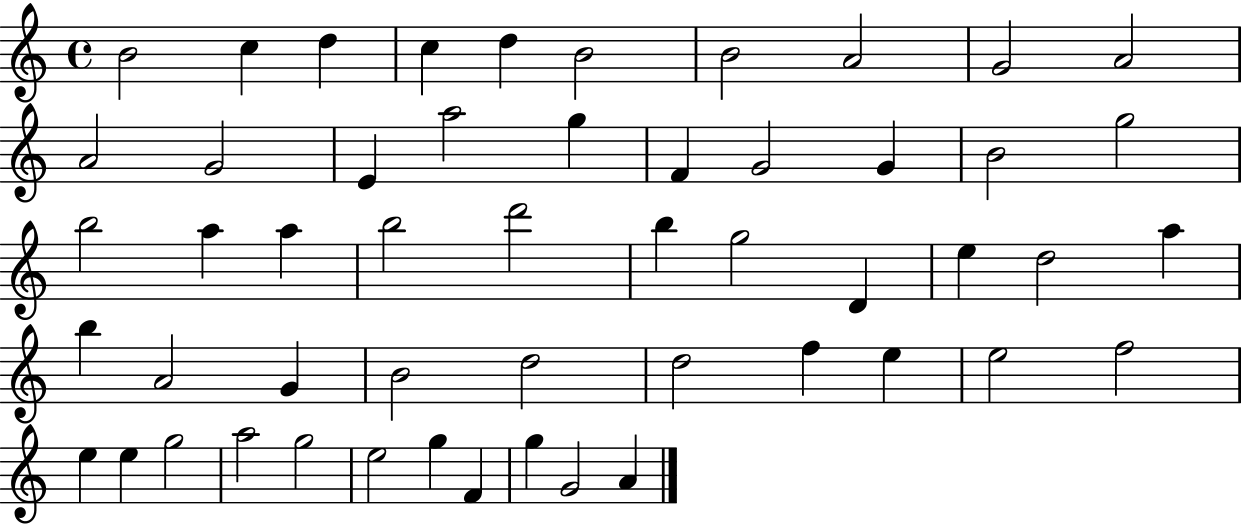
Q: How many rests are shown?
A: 0